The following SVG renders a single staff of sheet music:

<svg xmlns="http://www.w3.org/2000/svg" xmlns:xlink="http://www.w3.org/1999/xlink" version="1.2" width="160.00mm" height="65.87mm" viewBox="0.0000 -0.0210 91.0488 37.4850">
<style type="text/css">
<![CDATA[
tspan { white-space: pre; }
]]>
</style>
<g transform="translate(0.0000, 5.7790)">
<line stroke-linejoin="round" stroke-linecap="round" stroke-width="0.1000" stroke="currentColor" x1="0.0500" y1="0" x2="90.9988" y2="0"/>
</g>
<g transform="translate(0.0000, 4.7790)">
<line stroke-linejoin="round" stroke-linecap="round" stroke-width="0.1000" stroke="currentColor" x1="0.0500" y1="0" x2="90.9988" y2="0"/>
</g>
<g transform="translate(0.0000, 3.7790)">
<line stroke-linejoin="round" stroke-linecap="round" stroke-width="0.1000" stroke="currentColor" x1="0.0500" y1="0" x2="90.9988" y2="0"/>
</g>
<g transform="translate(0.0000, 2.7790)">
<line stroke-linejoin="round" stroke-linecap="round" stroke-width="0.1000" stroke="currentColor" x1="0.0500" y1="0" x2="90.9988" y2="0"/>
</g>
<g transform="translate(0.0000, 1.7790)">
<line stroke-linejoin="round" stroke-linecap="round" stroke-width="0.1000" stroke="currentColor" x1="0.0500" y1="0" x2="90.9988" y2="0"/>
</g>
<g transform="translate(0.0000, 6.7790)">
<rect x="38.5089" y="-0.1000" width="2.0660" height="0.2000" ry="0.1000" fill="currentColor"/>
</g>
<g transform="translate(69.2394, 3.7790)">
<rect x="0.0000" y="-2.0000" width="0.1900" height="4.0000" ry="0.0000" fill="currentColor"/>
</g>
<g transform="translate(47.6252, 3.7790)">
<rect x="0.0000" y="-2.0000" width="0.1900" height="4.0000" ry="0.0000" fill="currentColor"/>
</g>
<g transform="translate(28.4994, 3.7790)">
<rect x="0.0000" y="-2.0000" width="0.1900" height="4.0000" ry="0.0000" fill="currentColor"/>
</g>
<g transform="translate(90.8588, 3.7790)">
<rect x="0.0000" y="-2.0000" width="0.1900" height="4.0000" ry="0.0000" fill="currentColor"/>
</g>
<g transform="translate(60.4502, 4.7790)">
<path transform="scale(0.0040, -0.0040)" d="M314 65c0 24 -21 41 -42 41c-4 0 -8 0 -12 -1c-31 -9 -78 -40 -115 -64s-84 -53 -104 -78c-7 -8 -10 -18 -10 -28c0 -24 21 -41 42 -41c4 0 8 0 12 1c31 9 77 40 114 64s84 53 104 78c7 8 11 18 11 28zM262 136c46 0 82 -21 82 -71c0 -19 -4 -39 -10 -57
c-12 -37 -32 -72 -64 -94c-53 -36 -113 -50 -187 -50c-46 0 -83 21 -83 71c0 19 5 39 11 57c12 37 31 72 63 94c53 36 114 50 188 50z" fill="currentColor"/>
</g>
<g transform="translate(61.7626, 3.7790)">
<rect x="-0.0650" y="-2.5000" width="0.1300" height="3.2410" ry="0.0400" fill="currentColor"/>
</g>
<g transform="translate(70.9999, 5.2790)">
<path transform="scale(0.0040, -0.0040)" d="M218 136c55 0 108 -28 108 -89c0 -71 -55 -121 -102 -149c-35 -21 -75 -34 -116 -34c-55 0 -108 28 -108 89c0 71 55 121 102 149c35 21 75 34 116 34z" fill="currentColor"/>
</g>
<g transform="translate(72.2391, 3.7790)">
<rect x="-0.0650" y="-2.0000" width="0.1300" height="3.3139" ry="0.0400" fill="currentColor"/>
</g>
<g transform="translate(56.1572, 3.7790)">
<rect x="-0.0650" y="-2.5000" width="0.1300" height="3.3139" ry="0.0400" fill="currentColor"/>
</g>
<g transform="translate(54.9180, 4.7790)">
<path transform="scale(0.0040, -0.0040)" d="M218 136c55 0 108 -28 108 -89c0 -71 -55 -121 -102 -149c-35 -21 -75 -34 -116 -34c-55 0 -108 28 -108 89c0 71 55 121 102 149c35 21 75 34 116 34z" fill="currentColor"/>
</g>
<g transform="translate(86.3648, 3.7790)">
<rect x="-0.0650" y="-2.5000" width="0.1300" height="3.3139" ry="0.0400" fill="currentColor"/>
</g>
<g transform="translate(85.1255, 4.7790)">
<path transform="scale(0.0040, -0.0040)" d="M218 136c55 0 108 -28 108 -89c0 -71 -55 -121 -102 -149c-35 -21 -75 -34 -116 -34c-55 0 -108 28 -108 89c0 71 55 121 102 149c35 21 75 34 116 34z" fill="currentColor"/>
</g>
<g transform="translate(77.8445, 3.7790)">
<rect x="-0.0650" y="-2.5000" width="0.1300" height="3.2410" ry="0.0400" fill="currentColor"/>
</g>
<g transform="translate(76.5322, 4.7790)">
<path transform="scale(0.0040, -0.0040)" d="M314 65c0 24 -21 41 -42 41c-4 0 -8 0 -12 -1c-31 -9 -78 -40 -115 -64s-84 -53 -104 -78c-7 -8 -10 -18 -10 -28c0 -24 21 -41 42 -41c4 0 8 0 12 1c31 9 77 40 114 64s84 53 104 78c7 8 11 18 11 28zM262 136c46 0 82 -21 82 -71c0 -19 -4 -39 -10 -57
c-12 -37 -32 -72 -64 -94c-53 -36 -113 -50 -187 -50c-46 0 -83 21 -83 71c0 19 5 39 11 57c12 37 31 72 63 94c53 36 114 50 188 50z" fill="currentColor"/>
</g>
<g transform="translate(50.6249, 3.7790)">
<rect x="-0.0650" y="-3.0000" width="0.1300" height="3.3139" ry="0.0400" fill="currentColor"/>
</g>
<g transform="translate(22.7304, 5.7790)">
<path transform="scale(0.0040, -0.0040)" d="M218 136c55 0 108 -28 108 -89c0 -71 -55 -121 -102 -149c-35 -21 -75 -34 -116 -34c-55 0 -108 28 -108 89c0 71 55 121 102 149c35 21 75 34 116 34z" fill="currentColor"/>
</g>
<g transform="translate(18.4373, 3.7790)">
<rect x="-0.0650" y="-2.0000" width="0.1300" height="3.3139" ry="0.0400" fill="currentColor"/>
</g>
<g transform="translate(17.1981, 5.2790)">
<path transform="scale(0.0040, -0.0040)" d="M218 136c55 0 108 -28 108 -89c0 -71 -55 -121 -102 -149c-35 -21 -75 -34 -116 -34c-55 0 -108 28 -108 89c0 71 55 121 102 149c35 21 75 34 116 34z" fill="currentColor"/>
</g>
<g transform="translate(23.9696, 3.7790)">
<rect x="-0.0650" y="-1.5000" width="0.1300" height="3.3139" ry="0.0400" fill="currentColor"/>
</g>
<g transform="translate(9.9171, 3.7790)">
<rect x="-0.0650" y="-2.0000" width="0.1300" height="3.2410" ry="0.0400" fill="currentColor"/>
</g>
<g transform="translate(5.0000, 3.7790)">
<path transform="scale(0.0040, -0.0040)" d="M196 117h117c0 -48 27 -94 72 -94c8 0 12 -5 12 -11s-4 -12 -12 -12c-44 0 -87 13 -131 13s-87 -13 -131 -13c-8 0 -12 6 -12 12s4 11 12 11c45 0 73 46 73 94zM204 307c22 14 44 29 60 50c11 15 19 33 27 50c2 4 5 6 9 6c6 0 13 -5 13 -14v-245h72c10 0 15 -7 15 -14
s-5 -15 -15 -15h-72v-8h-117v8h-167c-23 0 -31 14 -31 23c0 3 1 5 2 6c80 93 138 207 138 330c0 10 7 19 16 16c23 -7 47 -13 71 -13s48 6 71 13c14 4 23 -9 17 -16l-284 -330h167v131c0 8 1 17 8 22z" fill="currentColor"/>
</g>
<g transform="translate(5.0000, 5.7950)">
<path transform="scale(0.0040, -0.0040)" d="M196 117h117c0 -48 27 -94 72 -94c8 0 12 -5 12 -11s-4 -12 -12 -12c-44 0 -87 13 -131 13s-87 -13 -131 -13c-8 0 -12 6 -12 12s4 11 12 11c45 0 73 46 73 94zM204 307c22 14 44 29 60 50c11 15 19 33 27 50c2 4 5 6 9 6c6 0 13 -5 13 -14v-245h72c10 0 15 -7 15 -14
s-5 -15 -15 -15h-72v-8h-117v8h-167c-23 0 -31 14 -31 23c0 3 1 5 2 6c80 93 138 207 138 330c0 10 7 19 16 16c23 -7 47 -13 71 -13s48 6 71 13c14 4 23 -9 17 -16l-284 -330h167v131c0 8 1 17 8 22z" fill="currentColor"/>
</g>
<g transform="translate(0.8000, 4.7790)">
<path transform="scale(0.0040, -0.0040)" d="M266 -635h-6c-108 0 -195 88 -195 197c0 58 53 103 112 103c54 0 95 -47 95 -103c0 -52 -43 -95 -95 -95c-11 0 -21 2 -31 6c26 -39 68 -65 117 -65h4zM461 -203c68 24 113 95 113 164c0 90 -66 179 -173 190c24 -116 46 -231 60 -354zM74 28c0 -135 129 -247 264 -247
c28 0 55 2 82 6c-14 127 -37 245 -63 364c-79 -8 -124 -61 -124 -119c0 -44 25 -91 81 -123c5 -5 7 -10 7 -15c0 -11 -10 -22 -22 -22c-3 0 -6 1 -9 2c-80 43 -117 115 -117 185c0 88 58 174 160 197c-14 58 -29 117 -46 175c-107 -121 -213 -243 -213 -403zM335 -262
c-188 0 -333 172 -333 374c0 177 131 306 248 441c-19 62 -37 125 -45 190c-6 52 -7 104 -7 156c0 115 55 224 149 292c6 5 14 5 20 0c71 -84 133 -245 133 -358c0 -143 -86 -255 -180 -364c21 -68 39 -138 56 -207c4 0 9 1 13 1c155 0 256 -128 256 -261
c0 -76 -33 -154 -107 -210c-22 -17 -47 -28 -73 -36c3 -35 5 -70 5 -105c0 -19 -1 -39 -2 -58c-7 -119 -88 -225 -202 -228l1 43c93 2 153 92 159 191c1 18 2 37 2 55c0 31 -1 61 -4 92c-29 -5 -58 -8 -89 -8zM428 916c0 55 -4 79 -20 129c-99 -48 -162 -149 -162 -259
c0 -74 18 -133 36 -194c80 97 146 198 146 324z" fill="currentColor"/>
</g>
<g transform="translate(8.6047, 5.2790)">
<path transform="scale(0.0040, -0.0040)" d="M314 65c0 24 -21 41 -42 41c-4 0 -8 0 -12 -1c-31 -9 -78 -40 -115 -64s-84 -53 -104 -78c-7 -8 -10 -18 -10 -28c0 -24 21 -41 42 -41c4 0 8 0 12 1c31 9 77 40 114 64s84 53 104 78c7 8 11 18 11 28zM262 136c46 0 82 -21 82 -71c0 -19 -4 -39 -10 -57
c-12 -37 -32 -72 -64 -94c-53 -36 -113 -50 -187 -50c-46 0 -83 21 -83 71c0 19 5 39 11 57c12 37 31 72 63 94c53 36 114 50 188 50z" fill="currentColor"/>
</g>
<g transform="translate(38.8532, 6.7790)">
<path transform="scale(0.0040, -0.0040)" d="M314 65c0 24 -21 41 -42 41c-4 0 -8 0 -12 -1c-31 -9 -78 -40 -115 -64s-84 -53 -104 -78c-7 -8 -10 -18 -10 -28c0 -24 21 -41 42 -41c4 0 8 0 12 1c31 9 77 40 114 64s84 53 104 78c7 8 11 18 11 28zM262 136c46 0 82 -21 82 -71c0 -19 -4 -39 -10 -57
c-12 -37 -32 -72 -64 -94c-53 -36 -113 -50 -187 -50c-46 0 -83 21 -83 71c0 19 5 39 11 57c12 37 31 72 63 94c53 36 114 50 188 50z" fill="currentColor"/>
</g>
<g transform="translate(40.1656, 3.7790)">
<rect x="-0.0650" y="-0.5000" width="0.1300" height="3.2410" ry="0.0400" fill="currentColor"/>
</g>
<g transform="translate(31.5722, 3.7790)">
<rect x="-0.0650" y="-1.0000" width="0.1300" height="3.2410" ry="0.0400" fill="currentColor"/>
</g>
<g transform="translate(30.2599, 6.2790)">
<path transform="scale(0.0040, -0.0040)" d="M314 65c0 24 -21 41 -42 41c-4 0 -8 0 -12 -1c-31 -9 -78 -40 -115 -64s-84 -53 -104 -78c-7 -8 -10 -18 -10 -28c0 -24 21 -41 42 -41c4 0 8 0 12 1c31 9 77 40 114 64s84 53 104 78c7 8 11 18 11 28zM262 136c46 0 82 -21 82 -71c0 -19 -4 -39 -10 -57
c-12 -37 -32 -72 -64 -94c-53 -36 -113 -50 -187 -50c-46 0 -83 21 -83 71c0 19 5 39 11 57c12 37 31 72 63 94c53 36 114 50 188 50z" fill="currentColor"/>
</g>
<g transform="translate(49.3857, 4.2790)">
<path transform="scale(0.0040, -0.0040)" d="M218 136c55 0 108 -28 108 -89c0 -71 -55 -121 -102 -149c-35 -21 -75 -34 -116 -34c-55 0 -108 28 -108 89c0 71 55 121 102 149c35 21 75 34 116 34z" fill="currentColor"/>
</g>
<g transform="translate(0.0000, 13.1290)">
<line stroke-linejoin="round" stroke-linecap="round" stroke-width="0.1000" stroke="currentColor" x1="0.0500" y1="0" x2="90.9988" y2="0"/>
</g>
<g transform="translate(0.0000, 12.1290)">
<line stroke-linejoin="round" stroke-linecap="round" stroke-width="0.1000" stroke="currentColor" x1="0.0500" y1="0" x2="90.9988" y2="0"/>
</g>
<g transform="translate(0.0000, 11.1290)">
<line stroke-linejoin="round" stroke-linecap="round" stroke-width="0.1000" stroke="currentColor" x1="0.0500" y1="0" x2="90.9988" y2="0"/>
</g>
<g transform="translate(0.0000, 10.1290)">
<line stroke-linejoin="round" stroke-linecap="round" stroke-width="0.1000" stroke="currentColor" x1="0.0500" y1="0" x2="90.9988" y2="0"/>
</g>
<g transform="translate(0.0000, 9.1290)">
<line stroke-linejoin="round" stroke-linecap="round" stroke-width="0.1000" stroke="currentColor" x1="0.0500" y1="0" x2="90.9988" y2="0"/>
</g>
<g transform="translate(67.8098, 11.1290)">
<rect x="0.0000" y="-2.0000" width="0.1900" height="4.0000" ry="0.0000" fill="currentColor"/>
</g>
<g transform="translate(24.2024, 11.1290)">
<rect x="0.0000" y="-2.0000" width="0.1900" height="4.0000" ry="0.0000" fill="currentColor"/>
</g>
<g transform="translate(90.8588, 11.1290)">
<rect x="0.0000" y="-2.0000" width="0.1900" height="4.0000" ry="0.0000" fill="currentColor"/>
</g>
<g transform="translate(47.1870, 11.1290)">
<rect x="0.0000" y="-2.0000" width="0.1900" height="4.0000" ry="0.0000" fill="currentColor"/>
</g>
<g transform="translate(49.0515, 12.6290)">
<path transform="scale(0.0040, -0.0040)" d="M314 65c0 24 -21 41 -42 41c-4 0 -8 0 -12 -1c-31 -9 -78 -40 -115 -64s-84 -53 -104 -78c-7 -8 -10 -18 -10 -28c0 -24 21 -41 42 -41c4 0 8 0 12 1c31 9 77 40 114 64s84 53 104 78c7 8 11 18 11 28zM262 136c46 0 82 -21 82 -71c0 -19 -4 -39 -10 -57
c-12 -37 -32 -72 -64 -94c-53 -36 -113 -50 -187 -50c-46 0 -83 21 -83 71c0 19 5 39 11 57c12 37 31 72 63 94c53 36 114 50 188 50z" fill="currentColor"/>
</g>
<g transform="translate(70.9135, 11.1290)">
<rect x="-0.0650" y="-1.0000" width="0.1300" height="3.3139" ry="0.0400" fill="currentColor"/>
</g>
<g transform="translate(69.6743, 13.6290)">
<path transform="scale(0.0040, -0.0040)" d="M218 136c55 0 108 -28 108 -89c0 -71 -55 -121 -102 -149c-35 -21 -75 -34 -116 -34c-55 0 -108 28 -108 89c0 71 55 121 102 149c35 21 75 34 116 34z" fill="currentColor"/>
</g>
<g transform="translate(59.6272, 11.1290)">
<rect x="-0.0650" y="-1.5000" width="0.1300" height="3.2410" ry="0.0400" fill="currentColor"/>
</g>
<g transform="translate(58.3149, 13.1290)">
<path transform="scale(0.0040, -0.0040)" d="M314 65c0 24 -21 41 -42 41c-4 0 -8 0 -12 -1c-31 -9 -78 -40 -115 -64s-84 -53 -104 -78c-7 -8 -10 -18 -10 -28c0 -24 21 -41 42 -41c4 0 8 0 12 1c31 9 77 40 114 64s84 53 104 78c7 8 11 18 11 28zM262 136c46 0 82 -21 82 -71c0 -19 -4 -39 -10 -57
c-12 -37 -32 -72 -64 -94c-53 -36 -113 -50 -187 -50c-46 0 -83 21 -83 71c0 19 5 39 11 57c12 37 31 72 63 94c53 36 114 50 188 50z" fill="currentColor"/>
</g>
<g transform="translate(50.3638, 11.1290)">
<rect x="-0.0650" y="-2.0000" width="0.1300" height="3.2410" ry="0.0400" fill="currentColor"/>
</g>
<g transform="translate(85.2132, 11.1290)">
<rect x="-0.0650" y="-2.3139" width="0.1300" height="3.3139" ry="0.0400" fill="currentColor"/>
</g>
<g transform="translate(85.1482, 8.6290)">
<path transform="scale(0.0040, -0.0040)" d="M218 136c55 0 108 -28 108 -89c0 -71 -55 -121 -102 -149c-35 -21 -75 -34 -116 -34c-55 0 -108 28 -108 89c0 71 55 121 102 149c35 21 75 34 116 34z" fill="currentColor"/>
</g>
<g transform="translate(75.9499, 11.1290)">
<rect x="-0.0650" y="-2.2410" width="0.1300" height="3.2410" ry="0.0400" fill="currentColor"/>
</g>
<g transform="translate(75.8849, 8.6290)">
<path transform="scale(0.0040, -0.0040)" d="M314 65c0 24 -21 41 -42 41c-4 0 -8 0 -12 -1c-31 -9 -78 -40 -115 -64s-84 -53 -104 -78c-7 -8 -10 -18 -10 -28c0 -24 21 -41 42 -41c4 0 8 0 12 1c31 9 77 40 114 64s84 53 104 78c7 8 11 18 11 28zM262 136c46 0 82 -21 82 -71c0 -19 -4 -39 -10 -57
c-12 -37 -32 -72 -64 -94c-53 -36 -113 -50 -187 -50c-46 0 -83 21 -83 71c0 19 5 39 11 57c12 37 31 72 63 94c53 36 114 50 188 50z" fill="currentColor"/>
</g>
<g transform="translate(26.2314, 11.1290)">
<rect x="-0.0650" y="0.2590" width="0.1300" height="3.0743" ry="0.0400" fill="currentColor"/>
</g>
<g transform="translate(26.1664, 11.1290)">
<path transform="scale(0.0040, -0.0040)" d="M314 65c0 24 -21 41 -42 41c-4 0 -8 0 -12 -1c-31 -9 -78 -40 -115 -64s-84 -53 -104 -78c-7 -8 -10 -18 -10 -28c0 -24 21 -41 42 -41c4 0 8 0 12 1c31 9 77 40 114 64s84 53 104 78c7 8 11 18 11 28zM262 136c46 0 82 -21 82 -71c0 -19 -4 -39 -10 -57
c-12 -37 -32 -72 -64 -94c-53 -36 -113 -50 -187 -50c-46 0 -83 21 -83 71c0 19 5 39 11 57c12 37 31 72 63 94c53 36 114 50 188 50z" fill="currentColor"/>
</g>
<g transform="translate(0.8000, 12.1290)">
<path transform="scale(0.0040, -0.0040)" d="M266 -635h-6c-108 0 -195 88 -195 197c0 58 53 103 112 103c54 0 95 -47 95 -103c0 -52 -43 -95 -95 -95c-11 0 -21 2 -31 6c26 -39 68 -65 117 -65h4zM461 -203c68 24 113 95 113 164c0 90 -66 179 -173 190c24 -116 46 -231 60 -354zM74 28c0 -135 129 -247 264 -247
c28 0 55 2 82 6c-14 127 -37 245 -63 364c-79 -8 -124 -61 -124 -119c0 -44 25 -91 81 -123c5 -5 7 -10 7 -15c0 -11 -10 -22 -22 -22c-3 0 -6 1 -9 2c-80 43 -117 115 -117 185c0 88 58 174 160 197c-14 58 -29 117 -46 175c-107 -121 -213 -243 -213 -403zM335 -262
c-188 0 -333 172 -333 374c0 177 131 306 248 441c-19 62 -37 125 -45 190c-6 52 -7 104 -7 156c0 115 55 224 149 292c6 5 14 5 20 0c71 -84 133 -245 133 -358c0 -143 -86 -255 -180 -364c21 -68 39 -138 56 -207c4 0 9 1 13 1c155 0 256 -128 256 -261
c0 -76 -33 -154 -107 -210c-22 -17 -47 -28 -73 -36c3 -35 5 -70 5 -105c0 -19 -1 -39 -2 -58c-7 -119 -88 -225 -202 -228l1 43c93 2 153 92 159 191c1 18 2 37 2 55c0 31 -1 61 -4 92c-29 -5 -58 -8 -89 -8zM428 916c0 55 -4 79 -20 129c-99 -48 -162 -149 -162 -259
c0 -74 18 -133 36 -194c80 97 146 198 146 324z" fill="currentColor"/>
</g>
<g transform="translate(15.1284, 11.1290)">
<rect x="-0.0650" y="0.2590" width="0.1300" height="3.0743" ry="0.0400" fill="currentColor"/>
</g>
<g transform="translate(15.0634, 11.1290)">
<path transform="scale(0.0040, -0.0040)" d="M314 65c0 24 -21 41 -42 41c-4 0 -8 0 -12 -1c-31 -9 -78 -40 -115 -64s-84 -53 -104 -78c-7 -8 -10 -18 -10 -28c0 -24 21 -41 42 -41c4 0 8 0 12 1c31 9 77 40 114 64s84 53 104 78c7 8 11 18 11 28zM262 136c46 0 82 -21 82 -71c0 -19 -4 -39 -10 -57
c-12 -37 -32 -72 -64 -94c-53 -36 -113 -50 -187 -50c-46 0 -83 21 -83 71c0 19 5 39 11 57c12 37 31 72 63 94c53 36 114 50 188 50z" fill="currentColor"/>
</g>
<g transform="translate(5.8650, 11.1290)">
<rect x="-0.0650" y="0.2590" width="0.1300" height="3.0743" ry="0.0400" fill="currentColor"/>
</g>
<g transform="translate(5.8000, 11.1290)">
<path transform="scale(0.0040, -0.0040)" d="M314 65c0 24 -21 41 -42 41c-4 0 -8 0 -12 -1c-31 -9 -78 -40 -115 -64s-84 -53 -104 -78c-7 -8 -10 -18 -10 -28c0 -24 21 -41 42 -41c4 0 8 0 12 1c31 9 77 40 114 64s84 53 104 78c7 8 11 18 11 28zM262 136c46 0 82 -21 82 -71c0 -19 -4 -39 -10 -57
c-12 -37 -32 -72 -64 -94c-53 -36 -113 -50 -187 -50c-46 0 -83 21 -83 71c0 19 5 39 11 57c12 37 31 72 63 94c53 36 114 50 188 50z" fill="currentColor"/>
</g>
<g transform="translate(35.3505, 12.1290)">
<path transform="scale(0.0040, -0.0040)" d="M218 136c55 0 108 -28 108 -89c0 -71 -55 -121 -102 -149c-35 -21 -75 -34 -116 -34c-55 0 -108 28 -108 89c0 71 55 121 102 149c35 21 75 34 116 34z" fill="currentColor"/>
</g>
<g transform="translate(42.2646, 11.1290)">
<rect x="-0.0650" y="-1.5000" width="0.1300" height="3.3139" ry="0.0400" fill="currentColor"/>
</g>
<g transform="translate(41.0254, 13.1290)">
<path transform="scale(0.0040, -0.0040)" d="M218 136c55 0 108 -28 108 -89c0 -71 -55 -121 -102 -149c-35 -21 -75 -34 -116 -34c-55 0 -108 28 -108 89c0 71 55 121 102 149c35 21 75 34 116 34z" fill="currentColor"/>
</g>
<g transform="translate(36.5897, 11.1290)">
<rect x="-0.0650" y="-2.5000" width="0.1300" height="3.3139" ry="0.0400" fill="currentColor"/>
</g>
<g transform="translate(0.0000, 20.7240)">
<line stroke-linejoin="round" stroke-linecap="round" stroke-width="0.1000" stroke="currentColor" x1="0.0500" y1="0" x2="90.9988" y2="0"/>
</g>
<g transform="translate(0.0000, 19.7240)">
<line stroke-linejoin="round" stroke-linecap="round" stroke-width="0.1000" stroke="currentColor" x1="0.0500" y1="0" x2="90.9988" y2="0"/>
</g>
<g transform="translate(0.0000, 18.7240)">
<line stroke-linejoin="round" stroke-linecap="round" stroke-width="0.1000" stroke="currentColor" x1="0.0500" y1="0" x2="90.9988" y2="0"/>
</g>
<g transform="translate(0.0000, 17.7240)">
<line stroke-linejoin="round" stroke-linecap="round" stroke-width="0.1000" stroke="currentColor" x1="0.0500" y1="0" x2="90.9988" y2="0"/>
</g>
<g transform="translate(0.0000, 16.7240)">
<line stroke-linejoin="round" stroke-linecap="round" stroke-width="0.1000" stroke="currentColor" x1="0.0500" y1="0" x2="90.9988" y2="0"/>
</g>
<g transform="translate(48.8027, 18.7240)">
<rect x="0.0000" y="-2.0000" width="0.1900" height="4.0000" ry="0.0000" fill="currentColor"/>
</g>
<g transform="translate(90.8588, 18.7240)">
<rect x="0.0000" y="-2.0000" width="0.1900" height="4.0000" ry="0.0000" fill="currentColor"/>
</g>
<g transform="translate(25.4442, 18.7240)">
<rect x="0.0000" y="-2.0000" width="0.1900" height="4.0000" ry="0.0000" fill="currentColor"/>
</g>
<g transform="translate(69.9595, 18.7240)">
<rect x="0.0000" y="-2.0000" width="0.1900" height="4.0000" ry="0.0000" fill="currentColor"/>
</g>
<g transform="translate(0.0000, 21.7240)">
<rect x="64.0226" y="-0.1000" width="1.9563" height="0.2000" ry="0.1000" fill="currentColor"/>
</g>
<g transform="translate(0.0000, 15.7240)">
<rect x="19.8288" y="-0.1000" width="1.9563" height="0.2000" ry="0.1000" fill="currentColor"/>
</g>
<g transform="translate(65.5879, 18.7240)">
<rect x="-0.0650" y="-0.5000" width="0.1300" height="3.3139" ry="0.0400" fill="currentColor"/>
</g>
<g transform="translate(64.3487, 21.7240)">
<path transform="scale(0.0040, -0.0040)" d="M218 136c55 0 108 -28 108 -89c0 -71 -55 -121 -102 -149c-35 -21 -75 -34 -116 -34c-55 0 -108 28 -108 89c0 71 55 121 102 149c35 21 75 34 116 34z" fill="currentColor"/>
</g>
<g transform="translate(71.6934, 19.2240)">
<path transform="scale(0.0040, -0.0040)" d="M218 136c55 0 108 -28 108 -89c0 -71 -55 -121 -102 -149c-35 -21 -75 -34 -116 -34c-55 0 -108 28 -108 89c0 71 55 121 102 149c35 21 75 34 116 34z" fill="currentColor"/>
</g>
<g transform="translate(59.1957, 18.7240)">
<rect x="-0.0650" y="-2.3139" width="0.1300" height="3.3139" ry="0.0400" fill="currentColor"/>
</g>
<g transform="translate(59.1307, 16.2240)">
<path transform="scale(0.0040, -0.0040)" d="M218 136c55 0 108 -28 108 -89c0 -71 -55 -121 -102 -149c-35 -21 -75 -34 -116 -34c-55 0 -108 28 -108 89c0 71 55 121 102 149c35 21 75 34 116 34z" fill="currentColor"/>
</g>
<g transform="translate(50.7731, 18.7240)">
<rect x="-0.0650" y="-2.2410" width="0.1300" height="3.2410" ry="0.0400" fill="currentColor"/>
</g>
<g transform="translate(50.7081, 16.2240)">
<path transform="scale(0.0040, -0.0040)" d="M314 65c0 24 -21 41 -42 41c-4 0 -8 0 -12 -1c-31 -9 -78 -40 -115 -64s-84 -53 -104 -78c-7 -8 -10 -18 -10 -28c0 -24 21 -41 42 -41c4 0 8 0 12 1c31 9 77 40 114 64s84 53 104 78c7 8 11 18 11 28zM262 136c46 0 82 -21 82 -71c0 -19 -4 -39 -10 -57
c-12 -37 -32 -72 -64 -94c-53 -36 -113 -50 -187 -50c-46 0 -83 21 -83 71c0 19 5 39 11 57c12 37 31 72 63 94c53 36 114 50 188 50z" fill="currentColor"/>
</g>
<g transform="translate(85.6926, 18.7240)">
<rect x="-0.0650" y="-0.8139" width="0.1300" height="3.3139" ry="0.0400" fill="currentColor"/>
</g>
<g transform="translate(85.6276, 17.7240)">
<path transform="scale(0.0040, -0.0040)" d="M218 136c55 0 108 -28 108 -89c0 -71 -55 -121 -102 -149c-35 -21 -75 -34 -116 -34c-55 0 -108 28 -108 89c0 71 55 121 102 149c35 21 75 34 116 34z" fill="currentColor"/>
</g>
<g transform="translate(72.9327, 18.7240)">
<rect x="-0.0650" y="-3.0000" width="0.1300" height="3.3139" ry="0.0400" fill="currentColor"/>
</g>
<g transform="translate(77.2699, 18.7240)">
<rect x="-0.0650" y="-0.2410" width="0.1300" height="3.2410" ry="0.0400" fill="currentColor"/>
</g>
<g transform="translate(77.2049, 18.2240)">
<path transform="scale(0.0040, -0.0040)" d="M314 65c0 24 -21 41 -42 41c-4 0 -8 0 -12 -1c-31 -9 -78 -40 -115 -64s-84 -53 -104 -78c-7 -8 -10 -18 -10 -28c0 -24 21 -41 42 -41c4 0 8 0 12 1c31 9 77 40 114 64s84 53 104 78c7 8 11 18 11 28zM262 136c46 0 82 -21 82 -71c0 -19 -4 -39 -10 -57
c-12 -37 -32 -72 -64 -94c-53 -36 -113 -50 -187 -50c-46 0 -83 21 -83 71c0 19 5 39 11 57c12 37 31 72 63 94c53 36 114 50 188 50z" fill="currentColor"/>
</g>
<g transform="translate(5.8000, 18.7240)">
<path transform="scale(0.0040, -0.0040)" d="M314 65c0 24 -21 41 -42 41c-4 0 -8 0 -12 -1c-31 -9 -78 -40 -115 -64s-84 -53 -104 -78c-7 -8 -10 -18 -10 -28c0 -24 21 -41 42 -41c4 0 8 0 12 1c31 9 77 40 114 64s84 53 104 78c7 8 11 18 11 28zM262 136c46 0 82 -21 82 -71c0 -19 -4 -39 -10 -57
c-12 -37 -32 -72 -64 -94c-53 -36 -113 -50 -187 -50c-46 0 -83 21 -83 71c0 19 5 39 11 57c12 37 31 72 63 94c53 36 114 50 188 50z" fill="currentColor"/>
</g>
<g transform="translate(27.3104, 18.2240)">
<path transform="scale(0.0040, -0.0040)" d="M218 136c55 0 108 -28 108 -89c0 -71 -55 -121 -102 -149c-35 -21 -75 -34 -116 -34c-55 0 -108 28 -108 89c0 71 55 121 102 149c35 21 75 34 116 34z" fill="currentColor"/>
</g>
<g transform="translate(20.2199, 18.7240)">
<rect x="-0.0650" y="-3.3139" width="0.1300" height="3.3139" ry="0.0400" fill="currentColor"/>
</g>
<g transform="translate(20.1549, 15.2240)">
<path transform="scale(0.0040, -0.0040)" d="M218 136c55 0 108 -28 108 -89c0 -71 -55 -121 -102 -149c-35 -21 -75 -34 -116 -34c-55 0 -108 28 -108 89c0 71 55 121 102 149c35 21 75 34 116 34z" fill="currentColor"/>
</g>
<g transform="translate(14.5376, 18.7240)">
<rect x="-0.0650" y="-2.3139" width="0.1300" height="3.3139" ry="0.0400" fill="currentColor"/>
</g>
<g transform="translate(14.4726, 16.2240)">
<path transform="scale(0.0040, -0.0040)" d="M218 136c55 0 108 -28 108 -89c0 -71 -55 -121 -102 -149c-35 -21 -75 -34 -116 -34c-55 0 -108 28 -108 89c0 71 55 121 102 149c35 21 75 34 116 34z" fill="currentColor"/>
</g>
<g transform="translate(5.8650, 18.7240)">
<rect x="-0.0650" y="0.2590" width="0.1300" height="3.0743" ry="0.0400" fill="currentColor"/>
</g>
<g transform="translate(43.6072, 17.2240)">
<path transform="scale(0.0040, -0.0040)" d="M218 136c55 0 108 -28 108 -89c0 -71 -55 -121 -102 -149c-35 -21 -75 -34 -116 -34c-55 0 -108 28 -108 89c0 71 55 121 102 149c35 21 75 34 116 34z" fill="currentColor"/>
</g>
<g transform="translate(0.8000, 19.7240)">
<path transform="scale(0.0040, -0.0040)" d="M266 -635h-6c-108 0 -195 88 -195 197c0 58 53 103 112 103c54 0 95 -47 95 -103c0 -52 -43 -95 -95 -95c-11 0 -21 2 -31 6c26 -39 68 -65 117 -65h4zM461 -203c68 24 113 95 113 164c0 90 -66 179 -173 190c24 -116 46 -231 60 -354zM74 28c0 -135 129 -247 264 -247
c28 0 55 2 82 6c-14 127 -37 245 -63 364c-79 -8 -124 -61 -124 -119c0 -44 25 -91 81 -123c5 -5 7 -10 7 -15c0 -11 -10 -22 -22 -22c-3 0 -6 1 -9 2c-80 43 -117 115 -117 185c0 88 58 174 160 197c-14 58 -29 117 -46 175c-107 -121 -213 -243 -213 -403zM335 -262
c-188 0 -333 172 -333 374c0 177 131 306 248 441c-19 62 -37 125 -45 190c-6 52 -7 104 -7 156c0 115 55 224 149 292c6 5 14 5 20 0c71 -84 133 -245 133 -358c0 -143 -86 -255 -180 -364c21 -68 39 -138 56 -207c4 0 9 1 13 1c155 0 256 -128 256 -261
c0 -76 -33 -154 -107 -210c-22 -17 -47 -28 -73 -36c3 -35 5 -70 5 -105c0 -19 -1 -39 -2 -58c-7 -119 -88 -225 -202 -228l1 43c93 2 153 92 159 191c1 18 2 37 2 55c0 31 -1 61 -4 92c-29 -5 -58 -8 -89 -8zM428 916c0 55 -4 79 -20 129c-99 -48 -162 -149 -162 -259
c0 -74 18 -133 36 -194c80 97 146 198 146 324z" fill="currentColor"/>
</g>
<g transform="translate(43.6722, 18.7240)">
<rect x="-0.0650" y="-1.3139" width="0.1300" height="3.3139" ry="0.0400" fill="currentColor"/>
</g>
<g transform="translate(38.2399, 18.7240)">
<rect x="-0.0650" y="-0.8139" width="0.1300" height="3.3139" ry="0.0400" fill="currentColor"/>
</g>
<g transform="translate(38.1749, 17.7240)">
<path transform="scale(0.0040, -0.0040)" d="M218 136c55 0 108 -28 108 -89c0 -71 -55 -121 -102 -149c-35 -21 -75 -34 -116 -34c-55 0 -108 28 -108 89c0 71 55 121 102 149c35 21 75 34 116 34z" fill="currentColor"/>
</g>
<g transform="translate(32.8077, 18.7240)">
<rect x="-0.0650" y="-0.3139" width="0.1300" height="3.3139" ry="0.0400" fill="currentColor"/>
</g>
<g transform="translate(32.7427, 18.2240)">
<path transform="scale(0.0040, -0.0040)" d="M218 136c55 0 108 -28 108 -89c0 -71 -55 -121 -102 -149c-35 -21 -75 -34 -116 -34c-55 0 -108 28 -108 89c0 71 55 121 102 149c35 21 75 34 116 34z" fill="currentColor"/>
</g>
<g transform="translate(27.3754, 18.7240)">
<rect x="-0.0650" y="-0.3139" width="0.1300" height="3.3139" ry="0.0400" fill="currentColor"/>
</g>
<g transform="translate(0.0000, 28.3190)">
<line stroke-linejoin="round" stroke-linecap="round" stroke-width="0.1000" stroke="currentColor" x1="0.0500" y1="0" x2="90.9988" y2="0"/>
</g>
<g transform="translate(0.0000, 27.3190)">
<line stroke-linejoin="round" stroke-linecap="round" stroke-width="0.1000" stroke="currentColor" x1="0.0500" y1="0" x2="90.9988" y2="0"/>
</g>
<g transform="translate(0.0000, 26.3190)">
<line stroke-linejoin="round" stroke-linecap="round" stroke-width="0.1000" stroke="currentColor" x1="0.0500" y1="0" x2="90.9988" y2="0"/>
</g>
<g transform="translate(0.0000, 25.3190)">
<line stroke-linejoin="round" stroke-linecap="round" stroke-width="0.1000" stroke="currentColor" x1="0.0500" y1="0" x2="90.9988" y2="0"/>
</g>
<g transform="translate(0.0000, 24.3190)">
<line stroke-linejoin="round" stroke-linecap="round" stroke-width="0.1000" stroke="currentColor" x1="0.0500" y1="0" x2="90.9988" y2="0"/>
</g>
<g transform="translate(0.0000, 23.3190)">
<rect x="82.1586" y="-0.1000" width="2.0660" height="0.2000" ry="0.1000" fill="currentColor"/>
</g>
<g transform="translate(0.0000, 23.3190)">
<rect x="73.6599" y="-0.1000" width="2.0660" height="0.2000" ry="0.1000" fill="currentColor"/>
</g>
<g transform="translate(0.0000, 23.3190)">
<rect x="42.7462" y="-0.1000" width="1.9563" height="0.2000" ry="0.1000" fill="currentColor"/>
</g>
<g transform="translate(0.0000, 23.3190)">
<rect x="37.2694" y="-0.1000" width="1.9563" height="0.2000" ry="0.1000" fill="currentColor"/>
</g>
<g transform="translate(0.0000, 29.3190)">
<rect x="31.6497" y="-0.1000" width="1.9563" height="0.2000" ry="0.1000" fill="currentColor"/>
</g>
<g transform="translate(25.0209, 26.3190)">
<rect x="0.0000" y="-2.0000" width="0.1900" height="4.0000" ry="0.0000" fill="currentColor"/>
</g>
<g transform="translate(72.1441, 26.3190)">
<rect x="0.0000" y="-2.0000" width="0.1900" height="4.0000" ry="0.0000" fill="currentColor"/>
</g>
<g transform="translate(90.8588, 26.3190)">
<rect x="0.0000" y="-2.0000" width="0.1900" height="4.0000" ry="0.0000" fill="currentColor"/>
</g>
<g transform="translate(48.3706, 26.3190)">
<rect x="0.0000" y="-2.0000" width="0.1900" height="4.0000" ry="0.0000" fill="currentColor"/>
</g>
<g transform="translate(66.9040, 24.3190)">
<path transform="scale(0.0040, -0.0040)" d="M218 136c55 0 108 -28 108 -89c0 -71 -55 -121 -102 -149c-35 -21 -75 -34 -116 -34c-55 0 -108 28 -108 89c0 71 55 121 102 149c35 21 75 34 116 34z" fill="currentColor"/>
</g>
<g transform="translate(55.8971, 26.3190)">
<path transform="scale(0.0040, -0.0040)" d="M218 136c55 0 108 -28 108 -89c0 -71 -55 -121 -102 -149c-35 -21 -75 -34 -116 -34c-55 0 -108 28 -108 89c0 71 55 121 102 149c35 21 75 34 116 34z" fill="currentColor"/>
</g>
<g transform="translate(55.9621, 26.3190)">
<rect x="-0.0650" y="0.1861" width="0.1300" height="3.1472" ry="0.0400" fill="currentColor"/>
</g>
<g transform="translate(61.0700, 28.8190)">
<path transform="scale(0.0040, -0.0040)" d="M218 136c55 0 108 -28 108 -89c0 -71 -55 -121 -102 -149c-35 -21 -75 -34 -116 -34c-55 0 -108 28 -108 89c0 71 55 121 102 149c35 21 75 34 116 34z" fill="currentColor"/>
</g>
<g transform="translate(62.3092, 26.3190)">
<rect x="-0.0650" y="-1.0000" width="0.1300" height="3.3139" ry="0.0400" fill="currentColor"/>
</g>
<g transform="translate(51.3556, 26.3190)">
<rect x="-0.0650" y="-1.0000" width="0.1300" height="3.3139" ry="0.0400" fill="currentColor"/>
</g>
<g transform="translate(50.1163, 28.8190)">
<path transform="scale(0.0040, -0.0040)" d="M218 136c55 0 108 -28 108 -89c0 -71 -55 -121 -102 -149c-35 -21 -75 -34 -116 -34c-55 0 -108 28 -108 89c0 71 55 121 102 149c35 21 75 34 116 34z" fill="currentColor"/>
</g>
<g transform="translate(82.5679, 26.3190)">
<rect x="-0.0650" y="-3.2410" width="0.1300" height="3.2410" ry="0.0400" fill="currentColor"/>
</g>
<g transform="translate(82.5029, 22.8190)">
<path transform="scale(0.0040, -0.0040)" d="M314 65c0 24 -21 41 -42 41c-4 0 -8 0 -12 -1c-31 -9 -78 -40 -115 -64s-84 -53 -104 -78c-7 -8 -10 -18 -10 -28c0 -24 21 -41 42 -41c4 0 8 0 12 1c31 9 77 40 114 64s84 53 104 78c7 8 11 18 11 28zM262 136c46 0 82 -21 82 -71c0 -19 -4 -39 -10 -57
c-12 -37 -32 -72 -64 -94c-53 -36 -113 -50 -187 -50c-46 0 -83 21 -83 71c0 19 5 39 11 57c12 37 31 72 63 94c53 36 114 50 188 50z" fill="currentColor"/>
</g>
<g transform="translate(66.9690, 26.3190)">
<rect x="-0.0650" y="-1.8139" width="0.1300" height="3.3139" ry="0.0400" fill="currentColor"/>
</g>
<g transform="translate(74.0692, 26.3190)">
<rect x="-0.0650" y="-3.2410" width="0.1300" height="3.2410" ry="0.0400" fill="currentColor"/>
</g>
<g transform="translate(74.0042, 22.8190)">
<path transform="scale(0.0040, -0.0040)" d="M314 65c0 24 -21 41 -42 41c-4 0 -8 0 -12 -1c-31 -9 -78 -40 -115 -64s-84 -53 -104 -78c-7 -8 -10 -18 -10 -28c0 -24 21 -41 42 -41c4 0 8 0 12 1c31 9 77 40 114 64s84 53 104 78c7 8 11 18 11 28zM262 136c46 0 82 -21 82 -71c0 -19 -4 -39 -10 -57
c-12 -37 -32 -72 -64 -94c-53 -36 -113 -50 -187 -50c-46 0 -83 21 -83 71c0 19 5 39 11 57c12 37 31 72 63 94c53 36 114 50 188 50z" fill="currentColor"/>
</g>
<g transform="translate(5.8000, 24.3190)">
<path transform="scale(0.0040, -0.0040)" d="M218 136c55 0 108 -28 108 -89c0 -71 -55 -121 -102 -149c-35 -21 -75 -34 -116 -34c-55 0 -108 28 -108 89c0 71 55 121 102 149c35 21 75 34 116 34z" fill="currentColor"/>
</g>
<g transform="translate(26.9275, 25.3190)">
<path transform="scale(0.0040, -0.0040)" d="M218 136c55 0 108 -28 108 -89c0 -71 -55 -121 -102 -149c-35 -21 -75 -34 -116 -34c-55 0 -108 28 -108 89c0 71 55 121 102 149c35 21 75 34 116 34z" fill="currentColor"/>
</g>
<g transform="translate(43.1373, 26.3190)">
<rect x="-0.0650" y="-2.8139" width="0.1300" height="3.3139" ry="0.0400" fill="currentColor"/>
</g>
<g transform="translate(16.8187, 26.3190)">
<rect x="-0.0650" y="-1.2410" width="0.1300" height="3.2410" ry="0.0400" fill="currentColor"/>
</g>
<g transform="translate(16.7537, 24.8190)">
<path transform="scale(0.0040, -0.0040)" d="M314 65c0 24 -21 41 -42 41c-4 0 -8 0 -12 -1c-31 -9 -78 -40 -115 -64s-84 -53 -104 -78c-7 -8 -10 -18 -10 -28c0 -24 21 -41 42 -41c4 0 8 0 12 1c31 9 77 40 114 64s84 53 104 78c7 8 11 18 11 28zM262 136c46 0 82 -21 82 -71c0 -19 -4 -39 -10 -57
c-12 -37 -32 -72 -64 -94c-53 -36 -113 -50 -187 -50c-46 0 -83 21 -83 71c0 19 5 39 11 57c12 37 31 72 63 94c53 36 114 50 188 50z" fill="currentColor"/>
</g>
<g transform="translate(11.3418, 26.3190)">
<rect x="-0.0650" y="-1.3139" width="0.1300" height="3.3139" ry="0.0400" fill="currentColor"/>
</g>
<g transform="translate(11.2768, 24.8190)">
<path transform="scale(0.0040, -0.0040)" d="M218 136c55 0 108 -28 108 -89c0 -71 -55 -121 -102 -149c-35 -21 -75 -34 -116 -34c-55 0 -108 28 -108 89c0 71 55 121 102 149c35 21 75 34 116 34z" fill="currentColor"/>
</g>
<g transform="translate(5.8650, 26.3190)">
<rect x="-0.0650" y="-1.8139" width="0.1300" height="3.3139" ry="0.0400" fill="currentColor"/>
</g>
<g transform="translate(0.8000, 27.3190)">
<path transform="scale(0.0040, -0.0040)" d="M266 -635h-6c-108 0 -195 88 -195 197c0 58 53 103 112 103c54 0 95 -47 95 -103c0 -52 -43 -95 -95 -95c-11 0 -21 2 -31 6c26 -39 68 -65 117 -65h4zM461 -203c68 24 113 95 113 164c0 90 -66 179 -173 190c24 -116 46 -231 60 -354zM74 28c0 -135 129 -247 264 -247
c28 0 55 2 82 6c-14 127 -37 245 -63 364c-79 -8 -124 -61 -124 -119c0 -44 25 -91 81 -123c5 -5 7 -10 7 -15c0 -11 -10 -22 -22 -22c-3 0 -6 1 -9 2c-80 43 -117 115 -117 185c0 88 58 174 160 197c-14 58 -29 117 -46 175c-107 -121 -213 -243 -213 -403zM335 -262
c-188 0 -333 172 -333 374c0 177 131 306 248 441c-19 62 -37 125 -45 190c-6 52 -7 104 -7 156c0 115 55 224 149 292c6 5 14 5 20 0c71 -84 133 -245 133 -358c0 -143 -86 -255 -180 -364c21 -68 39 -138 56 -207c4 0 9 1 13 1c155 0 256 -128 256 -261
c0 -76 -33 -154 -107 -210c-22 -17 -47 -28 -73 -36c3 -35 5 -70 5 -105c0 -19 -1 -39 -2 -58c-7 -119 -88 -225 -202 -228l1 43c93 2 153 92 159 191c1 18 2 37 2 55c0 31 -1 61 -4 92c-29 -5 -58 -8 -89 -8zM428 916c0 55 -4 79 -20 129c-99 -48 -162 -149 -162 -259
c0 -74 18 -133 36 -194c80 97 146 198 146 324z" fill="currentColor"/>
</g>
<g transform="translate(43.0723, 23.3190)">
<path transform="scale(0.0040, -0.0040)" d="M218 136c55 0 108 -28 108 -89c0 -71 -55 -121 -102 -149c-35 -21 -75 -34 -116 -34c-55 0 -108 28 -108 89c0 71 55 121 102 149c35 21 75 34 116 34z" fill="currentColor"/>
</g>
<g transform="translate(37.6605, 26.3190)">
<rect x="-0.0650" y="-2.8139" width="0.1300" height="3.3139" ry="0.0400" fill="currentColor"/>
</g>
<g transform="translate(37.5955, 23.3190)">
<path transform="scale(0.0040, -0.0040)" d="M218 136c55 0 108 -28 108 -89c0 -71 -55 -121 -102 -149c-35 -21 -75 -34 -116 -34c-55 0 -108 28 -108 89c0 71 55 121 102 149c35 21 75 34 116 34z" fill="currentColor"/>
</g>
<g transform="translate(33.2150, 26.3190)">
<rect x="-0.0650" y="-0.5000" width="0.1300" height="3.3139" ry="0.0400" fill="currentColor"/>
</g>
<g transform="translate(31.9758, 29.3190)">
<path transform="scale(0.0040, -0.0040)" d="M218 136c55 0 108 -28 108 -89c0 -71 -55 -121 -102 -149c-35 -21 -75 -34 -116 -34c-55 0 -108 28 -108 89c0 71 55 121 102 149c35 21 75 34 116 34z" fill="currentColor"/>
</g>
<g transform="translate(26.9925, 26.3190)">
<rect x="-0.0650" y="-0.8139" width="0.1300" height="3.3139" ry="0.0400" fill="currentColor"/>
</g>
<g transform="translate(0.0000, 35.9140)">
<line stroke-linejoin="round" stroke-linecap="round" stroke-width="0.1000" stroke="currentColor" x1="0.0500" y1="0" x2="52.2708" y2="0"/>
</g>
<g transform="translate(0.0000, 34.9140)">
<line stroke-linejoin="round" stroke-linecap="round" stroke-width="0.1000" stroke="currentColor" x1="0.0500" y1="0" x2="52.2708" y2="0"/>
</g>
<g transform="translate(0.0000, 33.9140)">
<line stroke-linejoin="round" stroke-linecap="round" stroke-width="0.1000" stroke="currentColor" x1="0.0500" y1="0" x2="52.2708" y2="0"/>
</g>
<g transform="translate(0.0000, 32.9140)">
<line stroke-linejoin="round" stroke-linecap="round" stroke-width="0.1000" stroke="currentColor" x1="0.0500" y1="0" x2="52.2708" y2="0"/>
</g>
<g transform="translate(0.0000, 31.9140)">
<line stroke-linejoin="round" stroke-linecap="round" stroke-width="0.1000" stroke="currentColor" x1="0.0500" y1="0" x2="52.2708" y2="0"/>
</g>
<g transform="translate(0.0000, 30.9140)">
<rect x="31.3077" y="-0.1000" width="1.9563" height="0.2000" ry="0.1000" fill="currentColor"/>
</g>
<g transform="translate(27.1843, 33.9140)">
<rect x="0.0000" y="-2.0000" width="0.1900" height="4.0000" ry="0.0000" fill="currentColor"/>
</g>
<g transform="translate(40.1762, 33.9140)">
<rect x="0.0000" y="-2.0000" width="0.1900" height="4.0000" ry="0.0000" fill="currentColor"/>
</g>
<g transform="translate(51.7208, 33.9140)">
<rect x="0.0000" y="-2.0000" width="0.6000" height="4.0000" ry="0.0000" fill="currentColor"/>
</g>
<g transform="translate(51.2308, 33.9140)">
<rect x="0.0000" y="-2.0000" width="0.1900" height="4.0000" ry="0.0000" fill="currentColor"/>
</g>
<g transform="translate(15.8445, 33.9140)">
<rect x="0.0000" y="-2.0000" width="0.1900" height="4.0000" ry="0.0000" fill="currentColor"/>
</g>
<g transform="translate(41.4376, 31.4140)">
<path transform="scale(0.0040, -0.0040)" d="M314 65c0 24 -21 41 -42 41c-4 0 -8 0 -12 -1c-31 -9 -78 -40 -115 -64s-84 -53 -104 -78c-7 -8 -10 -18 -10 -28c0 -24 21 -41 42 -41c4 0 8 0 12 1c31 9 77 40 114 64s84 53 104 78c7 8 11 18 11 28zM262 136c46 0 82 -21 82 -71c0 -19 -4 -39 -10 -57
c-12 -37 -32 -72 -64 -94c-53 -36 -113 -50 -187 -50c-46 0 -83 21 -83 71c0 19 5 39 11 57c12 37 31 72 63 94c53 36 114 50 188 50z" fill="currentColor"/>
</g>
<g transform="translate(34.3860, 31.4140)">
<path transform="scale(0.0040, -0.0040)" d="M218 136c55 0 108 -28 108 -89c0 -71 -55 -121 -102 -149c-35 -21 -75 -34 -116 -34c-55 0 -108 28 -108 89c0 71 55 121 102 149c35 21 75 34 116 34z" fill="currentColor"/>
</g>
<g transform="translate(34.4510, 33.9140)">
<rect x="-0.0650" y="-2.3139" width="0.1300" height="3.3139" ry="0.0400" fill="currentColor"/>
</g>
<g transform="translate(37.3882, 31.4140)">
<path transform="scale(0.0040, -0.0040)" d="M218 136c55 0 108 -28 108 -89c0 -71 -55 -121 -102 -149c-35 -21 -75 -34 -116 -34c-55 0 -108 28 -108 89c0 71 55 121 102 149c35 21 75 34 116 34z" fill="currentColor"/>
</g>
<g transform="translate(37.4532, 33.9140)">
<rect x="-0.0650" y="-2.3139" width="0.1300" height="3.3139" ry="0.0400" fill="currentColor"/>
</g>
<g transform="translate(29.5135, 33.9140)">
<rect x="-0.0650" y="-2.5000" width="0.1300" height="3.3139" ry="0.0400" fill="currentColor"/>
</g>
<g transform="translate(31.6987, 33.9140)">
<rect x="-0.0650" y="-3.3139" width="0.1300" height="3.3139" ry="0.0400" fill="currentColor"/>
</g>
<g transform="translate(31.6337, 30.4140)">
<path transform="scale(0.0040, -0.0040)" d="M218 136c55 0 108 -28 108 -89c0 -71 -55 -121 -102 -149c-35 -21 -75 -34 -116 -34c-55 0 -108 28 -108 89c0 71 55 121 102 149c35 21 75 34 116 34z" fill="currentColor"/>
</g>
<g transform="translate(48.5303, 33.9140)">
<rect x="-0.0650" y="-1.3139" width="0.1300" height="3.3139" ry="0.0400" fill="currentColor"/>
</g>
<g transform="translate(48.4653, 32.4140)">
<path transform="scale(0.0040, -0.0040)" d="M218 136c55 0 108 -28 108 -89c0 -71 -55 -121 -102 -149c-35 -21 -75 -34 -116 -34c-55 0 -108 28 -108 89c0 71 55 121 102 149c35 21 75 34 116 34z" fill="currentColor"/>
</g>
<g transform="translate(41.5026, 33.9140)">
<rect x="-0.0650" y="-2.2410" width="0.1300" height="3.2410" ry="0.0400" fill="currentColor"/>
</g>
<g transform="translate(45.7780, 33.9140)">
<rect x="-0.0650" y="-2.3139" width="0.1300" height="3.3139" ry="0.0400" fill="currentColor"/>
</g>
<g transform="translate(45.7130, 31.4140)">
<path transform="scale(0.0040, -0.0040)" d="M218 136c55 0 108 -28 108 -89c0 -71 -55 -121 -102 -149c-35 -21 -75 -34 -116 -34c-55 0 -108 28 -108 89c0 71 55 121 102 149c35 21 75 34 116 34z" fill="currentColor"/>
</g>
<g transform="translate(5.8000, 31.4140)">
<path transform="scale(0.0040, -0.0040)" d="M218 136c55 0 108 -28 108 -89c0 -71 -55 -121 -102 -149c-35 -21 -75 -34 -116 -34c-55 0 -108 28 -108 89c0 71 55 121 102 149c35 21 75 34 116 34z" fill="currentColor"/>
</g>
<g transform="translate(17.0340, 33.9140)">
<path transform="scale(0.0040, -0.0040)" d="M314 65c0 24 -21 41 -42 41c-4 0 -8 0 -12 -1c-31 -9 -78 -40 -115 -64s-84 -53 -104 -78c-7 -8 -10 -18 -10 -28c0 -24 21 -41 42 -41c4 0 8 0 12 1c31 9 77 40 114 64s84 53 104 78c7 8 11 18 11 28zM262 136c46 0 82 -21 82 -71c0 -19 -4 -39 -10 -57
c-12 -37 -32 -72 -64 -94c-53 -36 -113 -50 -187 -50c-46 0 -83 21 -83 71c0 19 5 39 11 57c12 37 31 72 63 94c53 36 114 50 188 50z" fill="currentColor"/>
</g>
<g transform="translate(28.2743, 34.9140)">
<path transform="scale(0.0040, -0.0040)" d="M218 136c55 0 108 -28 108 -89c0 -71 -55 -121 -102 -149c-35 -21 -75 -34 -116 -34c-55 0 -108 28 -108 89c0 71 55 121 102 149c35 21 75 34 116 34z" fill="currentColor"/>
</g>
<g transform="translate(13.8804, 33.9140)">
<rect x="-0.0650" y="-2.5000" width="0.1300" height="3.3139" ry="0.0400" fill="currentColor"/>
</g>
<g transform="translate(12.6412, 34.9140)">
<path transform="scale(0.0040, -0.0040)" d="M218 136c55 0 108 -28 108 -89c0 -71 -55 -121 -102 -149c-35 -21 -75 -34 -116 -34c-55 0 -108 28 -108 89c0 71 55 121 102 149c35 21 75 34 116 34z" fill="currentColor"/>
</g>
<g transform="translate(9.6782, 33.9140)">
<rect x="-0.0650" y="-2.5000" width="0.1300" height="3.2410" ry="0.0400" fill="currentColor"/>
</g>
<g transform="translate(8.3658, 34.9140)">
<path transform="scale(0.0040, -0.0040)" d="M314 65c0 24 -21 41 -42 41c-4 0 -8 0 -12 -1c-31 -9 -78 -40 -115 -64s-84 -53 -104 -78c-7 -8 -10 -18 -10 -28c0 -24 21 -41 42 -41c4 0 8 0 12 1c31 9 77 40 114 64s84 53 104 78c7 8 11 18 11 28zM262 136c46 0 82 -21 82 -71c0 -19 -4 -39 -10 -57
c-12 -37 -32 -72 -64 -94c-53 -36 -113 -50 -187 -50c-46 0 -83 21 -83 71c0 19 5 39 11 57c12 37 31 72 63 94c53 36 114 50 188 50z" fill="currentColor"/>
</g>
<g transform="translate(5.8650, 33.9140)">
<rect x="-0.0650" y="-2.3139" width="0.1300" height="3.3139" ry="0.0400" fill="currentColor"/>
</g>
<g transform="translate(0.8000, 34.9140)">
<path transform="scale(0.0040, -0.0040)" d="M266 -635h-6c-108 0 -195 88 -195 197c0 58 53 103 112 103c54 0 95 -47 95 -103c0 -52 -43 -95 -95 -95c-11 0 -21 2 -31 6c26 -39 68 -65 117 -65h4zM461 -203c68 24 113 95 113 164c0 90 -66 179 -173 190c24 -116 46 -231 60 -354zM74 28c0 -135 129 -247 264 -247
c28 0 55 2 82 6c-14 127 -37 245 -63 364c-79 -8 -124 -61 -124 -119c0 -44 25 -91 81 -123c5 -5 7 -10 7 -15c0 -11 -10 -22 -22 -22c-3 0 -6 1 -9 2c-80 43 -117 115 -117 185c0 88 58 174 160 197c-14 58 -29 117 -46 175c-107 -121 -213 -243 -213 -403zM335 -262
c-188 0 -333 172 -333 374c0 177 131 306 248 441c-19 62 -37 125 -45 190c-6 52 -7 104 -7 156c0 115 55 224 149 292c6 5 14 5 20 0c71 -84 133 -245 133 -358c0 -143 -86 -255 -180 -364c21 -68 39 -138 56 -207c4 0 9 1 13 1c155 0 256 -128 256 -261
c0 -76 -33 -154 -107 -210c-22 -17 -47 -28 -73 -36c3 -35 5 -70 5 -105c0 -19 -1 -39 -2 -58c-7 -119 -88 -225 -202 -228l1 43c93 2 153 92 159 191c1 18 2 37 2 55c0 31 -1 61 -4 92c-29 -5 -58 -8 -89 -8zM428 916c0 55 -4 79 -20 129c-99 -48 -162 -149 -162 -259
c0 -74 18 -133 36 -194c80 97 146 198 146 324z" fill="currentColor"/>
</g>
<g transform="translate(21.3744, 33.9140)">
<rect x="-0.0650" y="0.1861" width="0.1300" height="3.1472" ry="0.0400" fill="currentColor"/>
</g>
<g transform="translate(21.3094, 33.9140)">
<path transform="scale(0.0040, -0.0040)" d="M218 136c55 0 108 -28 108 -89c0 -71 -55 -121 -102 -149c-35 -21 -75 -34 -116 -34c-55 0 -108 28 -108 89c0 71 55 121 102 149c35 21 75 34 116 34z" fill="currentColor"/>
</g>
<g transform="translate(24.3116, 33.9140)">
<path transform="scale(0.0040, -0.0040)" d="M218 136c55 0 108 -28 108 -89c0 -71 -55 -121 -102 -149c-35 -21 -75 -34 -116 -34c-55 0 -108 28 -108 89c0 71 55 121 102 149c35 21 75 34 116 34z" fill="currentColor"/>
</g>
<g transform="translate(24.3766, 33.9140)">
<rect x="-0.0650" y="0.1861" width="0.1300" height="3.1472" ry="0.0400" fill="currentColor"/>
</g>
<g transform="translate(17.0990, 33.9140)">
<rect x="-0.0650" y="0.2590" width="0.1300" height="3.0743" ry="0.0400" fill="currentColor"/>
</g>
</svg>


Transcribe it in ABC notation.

X:1
T:
M:4/4
L:1/8
K:C
F4 F2 E2 | D4 C4 | A2 G2 G4 | F2 G4 G2 |
B4 B4 | B4 G2 E2 | F4 E4 | D2 g4 g2 |
B4 g2 b2 | c2 c2 d2 e2 | g4 g2 C2 | A2 c4 d2 |
f2 e2 e4 | d2 C2 a2 a2 | D2 B2 D2 f2 | b4 b4 |
g2 G4 G2 | B4 B2 B2 | G2 b2 g2 g2 | g4 g2 e2 |]